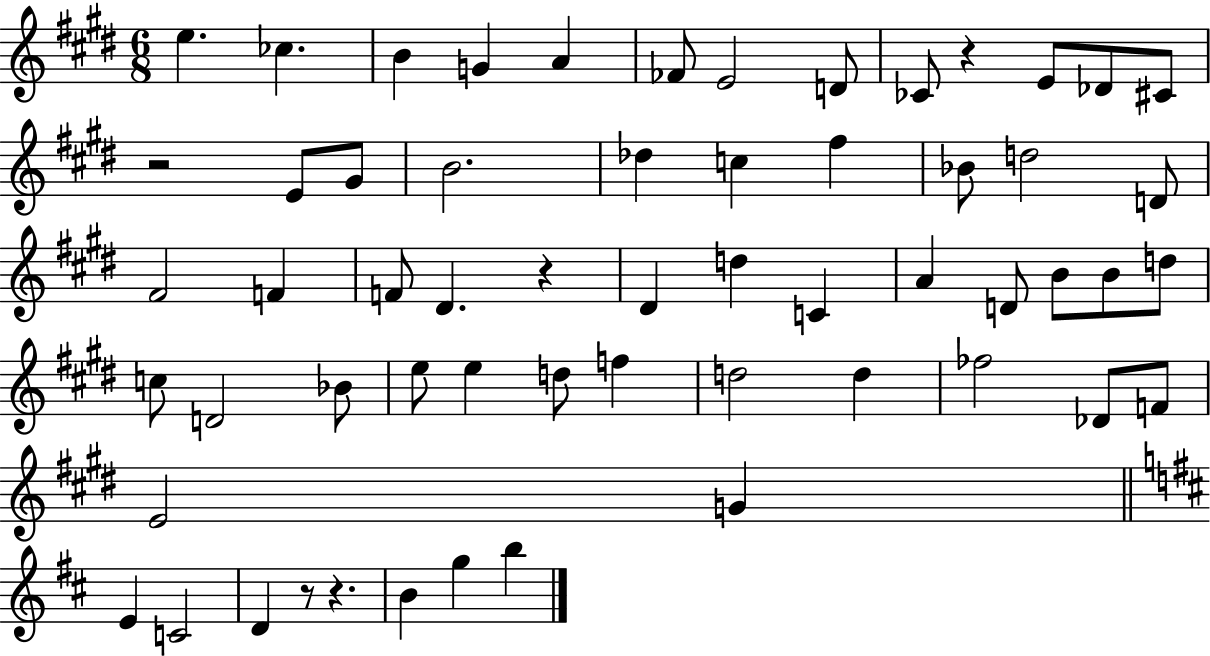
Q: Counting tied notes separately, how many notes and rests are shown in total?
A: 58